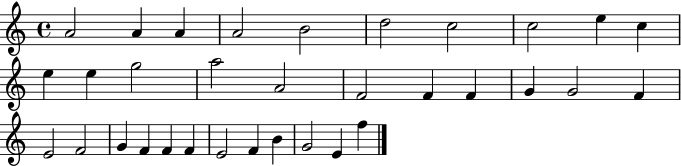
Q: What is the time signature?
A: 4/4